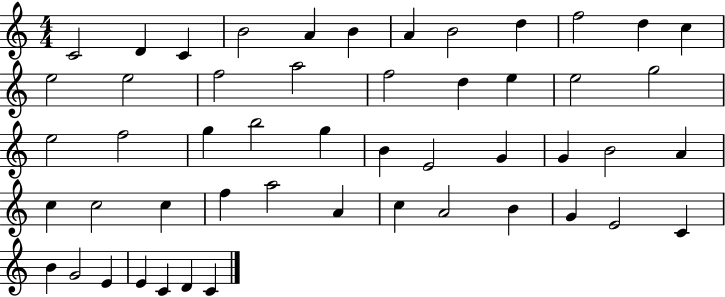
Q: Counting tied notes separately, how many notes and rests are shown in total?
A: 51